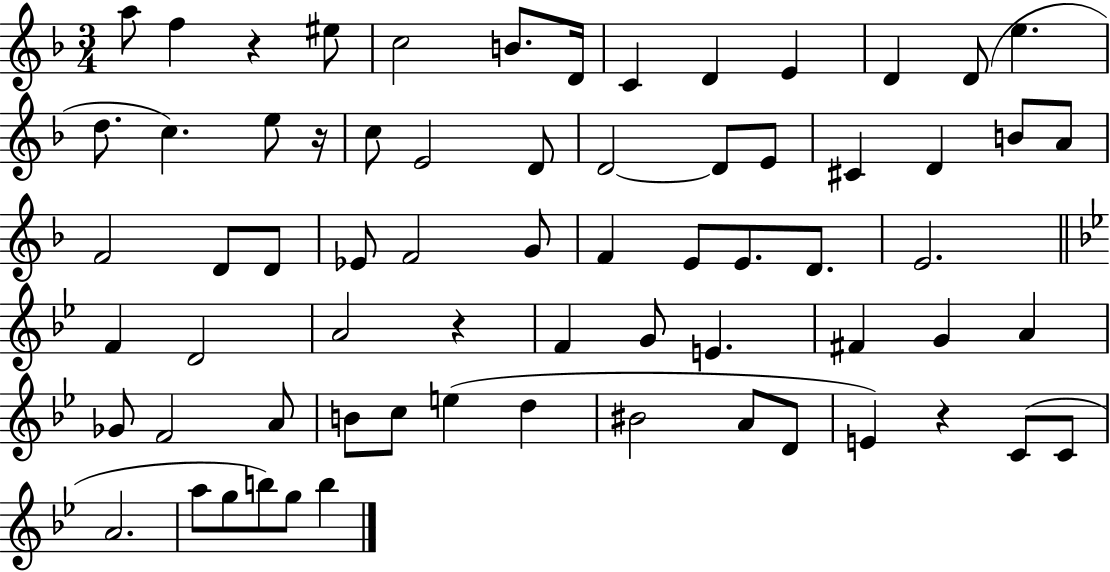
A5/e F5/q R/q E#5/e C5/h B4/e. D4/s C4/q D4/q E4/q D4/q D4/e E5/q. D5/e. C5/q. E5/e R/s C5/e E4/h D4/e D4/h D4/e E4/e C#4/q D4/q B4/e A4/e F4/h D4/e D4/e Eb4/e F4/h G4/e F4/q E4/e E4/e. D4/e. E4/h. F4/q D4/h A4/h R/q F4/q G4/e E4/q. F#4/q G4/q A4/q Gb4/e F4/h A4/e B4/e C5/e E5/q D5/q B#4/h A4/e D4/e E4/q R/q C4/e C4/e A4/h. A5/e G5/e B5/e G5/e B5/q